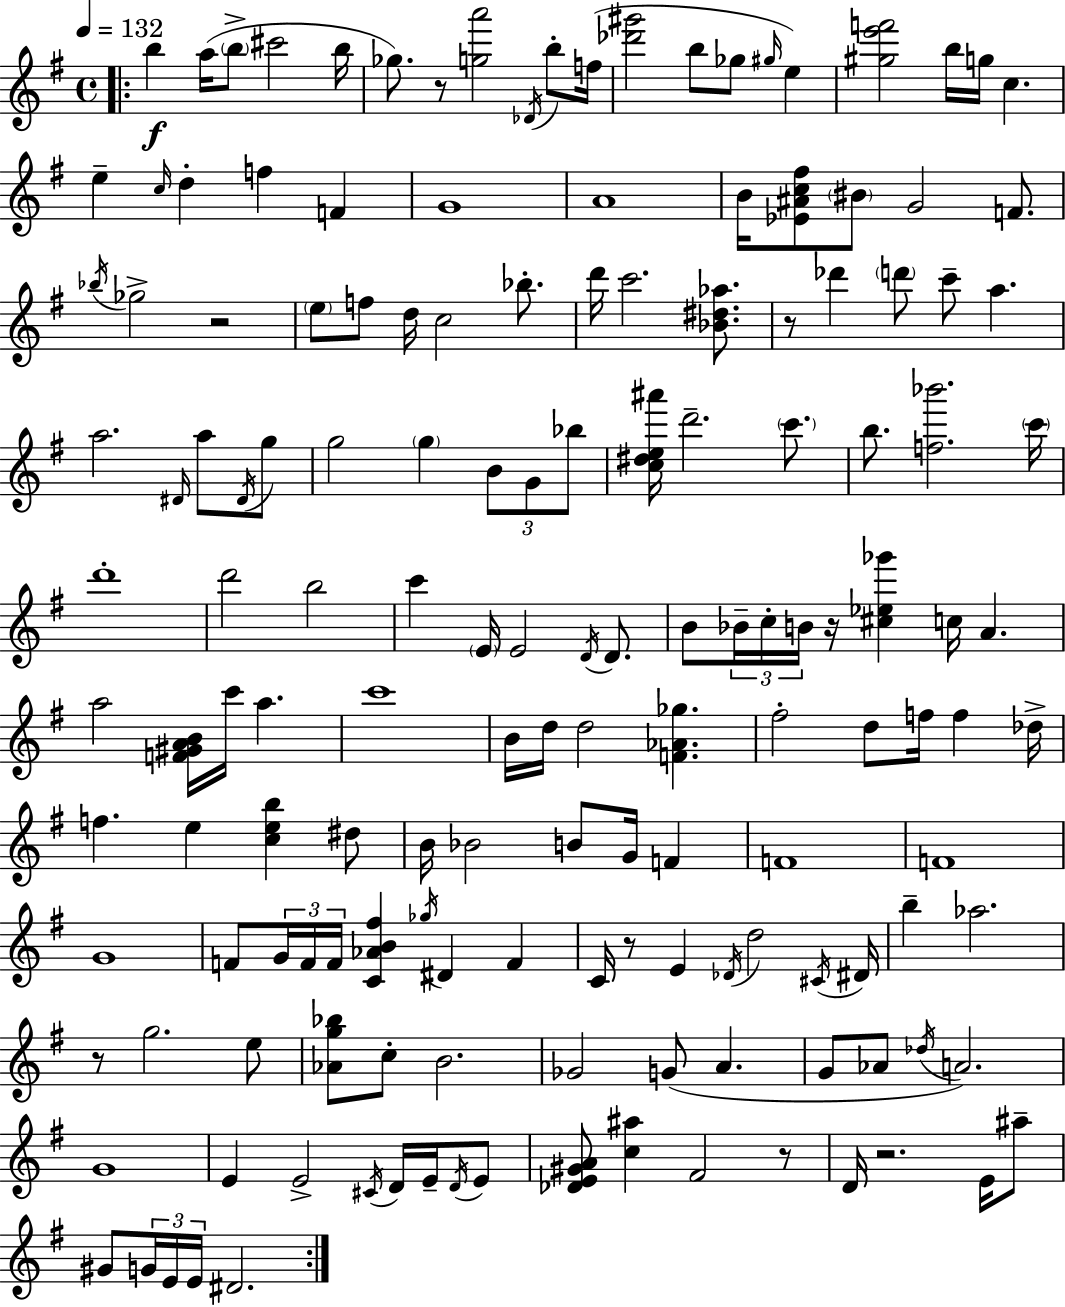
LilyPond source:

{
  \clef treble
  \time 4/4
  \defaultTimeSignature
  \key g \major
  \tempo 4 = 132
  \repeat volta 2 { \bar ".|:" b''4\f a''16( \parenthesize b''8-> cis'''2 b''16 | ges''8.) r8 <g'' a'''>2 \acciaccatura { des'16 } b''8-. f''16( | <des''' gis'''>2 b''8 ges''8 \grace { gis''16 }) e''4 | <gis'' e''' f'''>2 b''16 g''16 c''4. | \break e''4-- \grace { c''16 } d''4-. f''4 f'4 | g'1 | a'1 | b'16 <ees' ais' c'' fis''>8 \parenthesize bis'8 g'2 f'8. | \break \acciaccatura { bes''16 } ges''2-> r2 | \parenthesize e''8 f''8 d''16 c''2 bes''8.-. | d'''16 c'''2. <bes' dis'' aes''>8. | r8 des'''4 \parenthesize d'''8 c'''8-- a''4. | \break a''2. \grace { dis'16 } a''8 \acciaccatura { dis'16 } g''8 | g''2 \parenthesize g''4 \tuplet 3/2 { b'8 g'8 bes''8 } | <c'' dis'' e'' ais'''>16 d'''2.-- \parenthesize c'''8. | b''8. <f'' bes'''>2. \parenthesize c'''16 | \break d'''1-. | d'''2 b''2 | c'''4 \parenthesize e'16 e'2 \acciaccatura { d'16 } d'8. | b'8 \tuplet 3/2 { bes'16-- c''16-. b'16 } r16 <cis'' ees'' ges'''>4 c''16 a'4. | \break a''2 <f' gis' a' b'>16 c'''16 a''4. | c'''1 | b'16 d''16 d''2 <f' aes' ges''>4. | fis''2-. d''8 f''16 f''4 des''16-> | \break f''4. e''4 <c'' e'' b''>4 dis''8 | b'16 bes'2 b'8 g'16 f'4 | f'1 | f'1 | \break g'1 | f'8 \tuplet 3/2 { g'16 f'16 f'16 } <c' aes' b' fis''>4 \acciaccatura { ges''16 } dis'4 f'4 | c'16 r8 e'4 \acciaccatura { des'16 } d''2 \acciaccatura { cis'16 } dis'16 | b''4-- aes''2. | \break r8 g''2. e''8 | <aes' g'' bes''>8 c''8-. b'2. | ges'2 g'8( a'4. | g'8 aes'8 \acciaccatura { des''16 } a'2.) | \break g'1 | e'4 e'2-> \acciaccatura { cis'16 } d'16 e'16-- \acciaccatura { d'16 } e'8 | <des' e' gis' a'>8 <c'' ais''>4 fis'2 r8 | d'16 r2. e'16 ais''8-- | \break gis'8 \tuplet 3/2 { g'16 e'16 e'16 } dis'2. | }
}